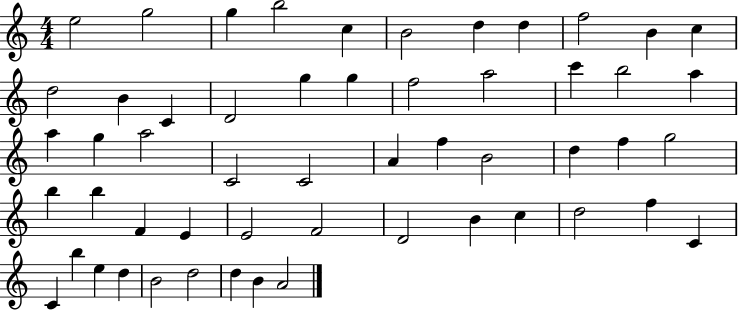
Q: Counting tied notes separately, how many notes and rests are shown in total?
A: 54